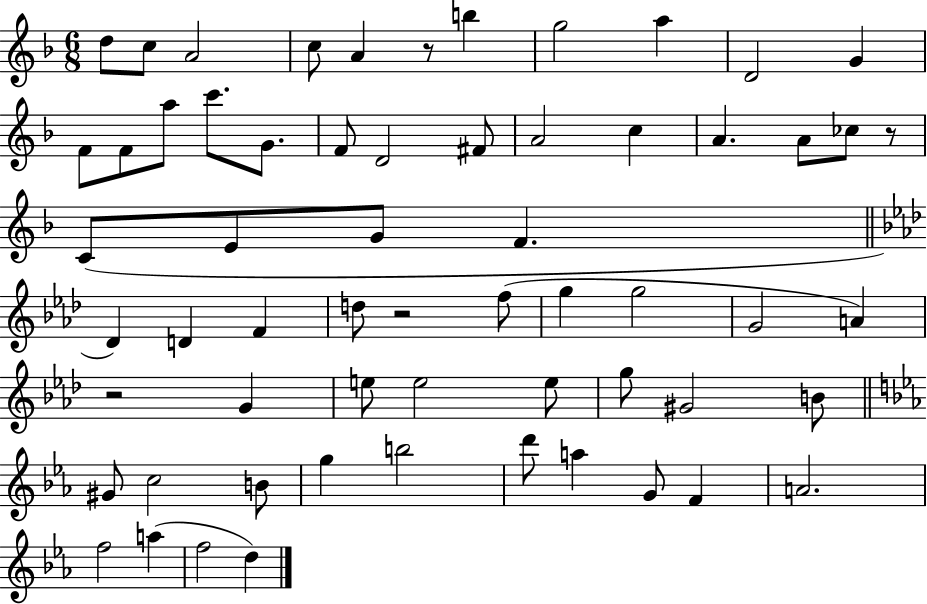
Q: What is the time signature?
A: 6/8